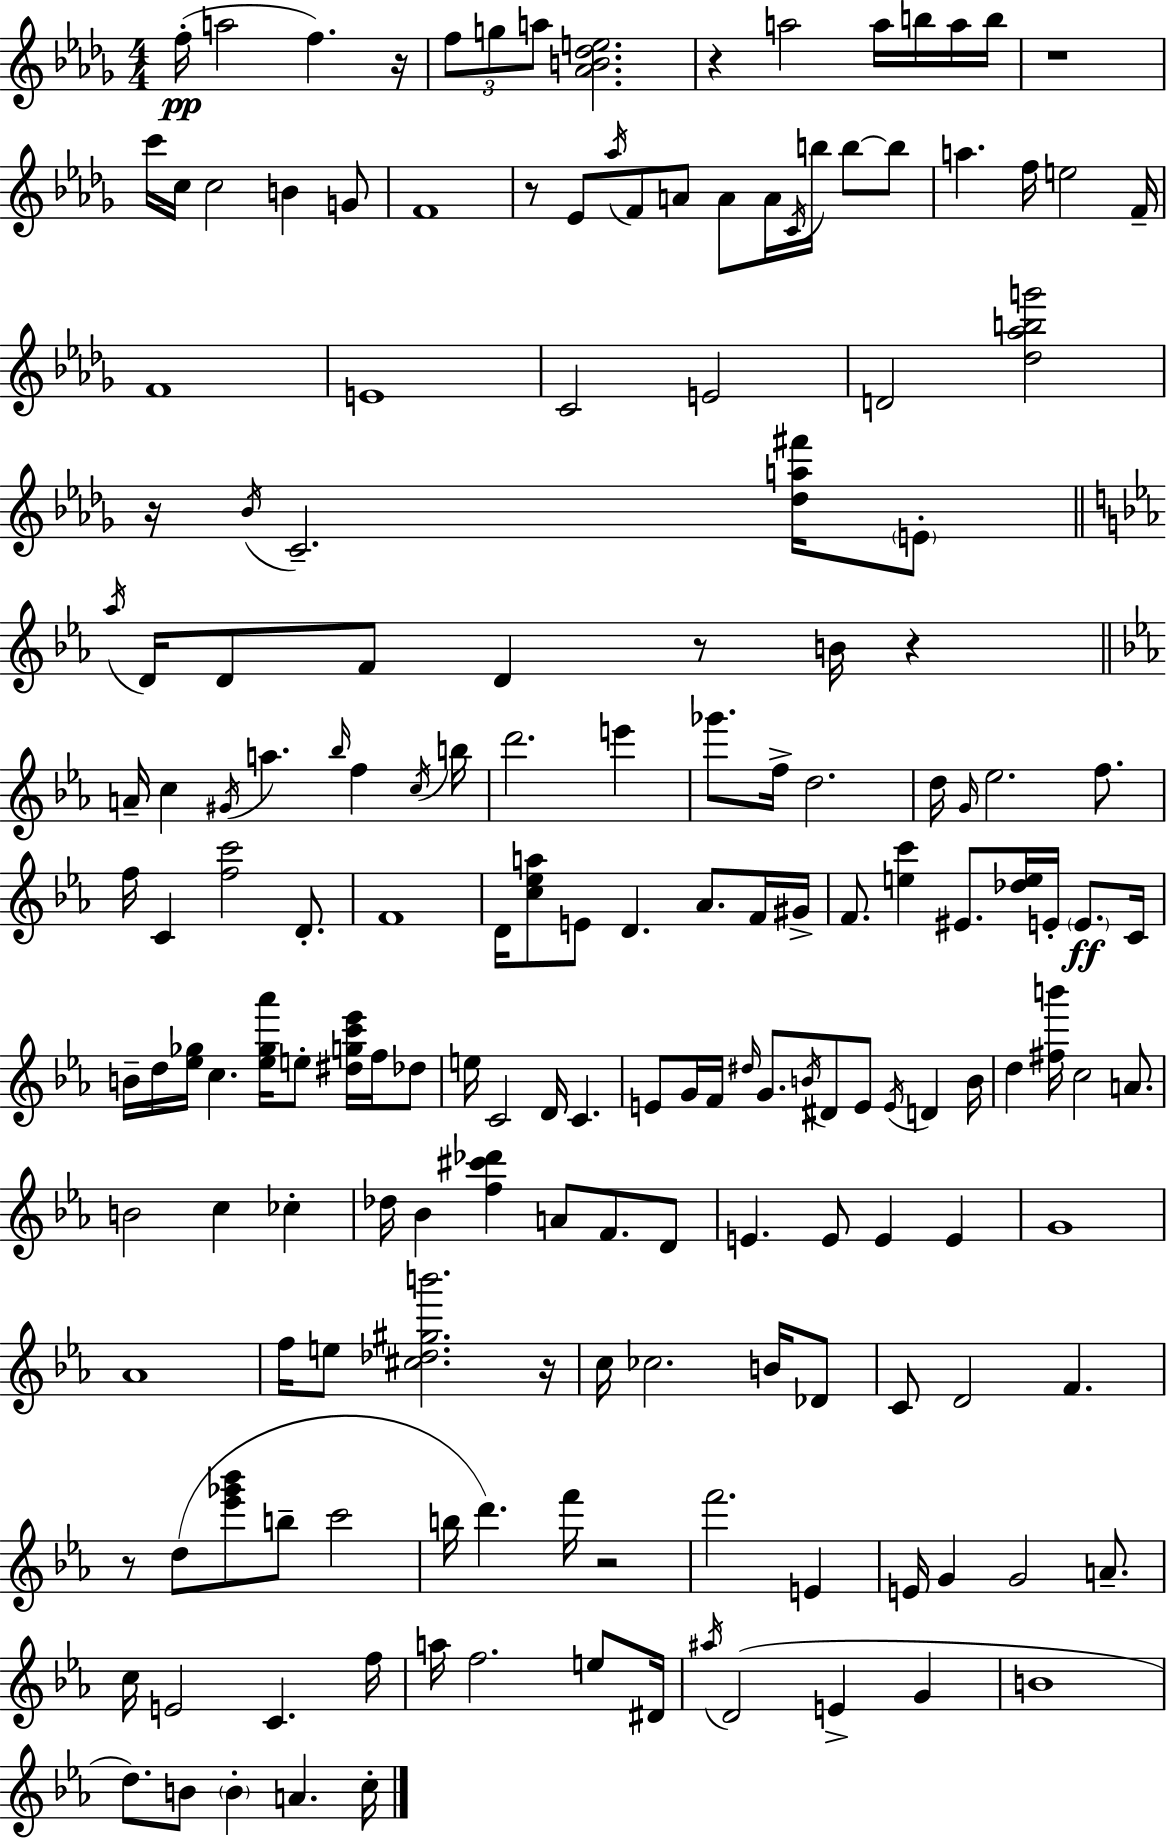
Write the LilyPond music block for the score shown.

{
  \clef treble
  \numericTimeSignature
  \time 4/4
  \key bes \minor
  f''16-.(\pp a''2 f''4.) r16 | \tuplet 3/2 { f''8 g''8 a''8 } <aes' b' des'' e''>2. | r4 a''2 a''16 b''16 a''16 b''16 | r1 | \break c'''16 c''16 c''2 b'4 g'8 | f'1 | r8 ees'8 \acciaccatura { aes''16 } f'8 a'8 a'8 a'16 \acciaccatura { c'16 } b''16 b''8~ b''8 | a''4. f''16 e''2 f'16-- | \break f'1 | e'1 | c'2 e'2 | d'2 <des'' aes'' b'' g'''>2 | \break r16 \acciaccatura { bes'16 } c'2.-- <des'' a'' fis'''>16 \parenthesize e'8-. | \bar "||" \break \key ees \major \acciaccatura { aes''16 } d'16 d'8 f'8 d'4 r8 b'16 r4 | \bar "||" \break \key ees \major a'16-- c''4 \acciaccatura { gis'16 } a''4. \grace { bes''16 } f''4 \acciaccatura { c''16 } b''16 | d'''2. e'''4 | ges'''8. f''16-> d''2. | d''16 \grace { g'16 } ees''2. f''8. | \break f''16 c'4 <f'' c'''>2 d'8.-. | f'1 | d'16 <c'' ees'' a''>8 e'8 d'4. aes'8. f'16 gis'16-> | f'8. <e'' c'''>4 eis'8. <des'' e''>16 e'16-. \parenthesize e'8.\ff c'16 | \break b'16-- d''16 <ees'' ges''>16 c''4. <ees'' ges'' aes'''>16 e''8-. <dis'' g'' c''' ees'''>16 f''16 des''8 | e''16 c'2 d'16 c'4. | e'8 g'16 f'16 \grace { dis''16 } g'8. \acciaccatura { b'16 } dis'8 e'8 \acciaccatura { e'16 } d'4 b'16 | d''4 <fis'' b'''>16 c''2 a'8. | \break b'2 c''4 ces''4-. | des''16 bes'4 <f'' cis''' des'''>4 a'8 f'8. d'8 | e'4. e'8 e'4 e'4 | g'1 | \break aes'1 | f''16 e''8 <cis'' des'' gis'' b'''>2. r16 | c''16 ces''2. b'16 des'8 | c'8 d'2 f'4. | \break r8 d''8( <ees''' ges''' bes'''>8 b''8-- c'''2 | b''16 d'''4.) f'''16 r2 | f'''2. e'4 | e'16 g'4 g'2 a'8.-- | \break c''16 e'2 c'4. f''16 | a''16 f''2. e''8 dis'16 | \acciaccatura { ais''16 } d'2( e'4-> g'4 | b'1 | \break d''8.) b'8 \parenthesize b'4-. a'4. c''16-. | \bar "|."
}